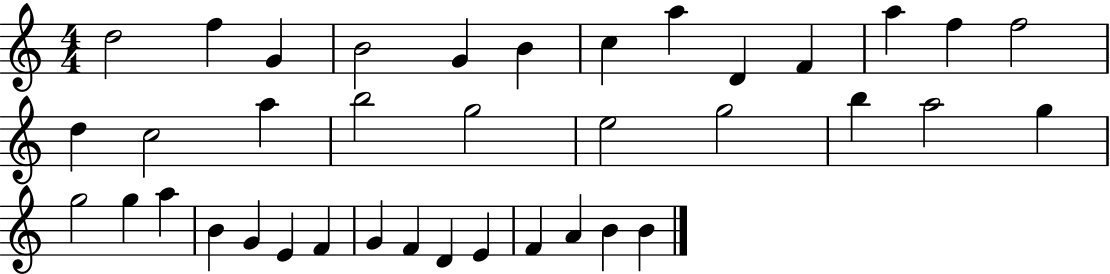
D5/h F5/q G4/q B4/h G4/q B4/q C5/q A5/q D4/q F4/q A5/q F5/q F5/h D5/q C5/h A5/q B5/h G5/h E5/h G5/h B5/q A5/h G5/q G5/h G5/q A5/q B4/q G4/q E4/q F4/q G4/q F4/q D4/q E4/q F4/q A4/q B4/q B4/q